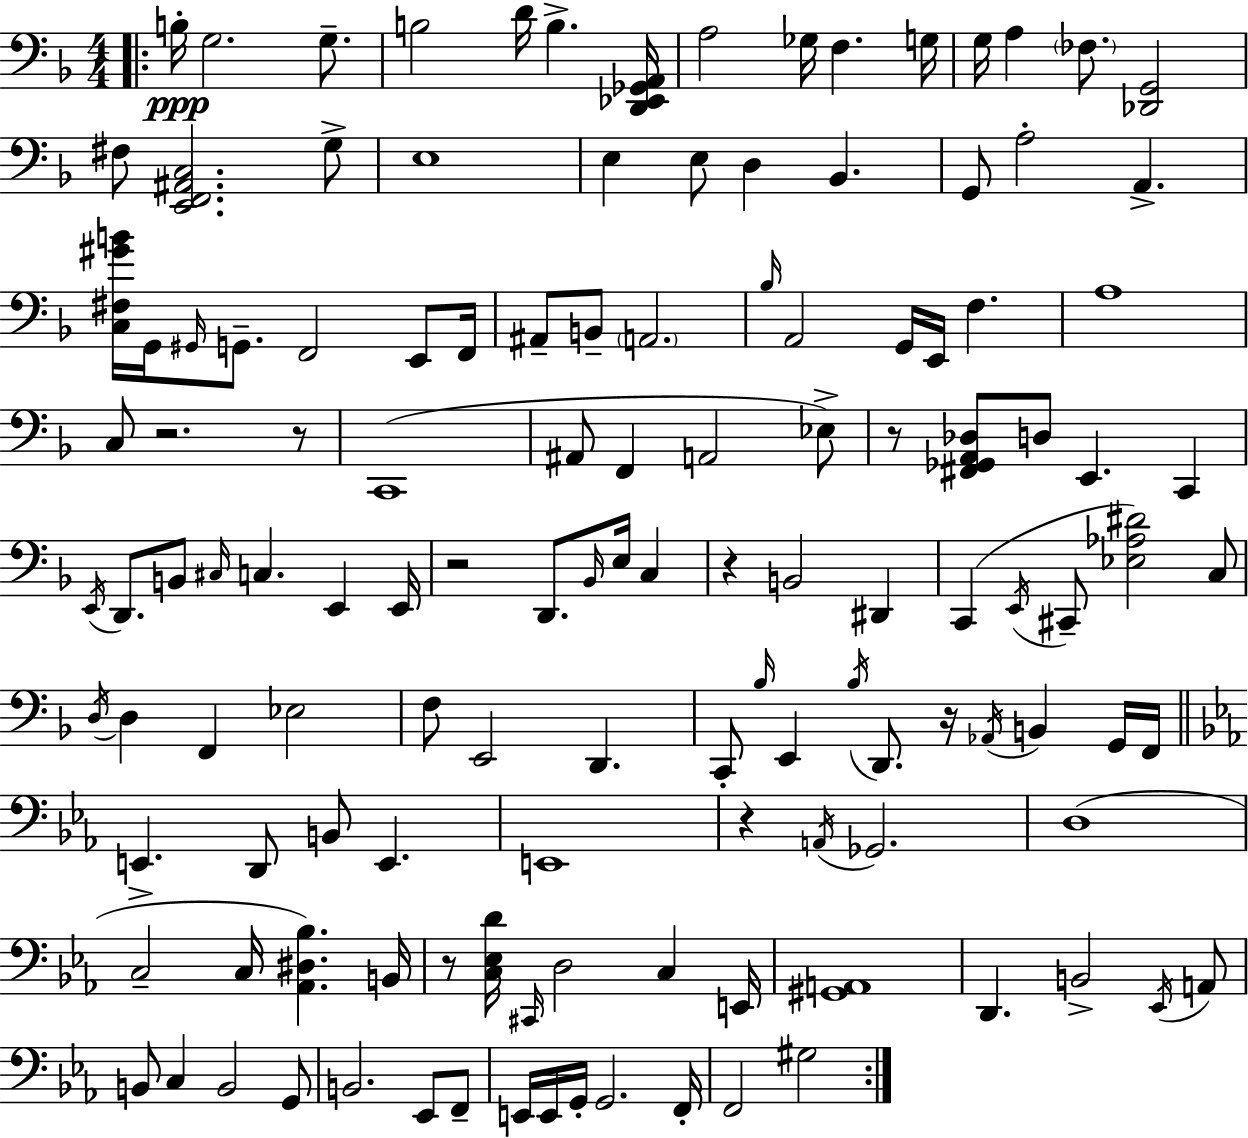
X:1
T:
M:4/4
L:1/8
K:F clef=bass
|: !ppp!.=B,/2 G,6 !tenuto!G,3/2 | =B,4 D/2 !accent!=B,3 [D,,_E,,_G,,A,,]/2 | A,4 _G,/2 F,3 =G,/2 | G,/2 A,2 _F,3/2 [_D,,G,,]4 |
^F, [E,,=F,,^A,,C,]6 !accent!G, | E,8 | E,2 E, D,2 B,,3 | G,, .A,4 !accent!A,,3 |
[C,^F,^G=B]/2 =G,,/2 {^G,,/2} !tenuto!=G,,3/2 =F,,4 E,, =F,,/2 | !tenuto!^A,, !tenuto!=B,, =A,,6 | {B,/2} A,,4 G,,/2 E,,/2 F,3 | A,8 |
C, z6 z | (C,,8 | ^A,, F,,2 =A,,4 !accent!_E,) | z [^F,,_G,,A,,_D,] =D, E,,3 C,,2 |
{/E,,/2} D,,3/2 =B,, {^C,/2} =C,3 E,,2 E,,/2 | z4 D,,3/2 {B,,/2} E,/2 C,2 | z2 =B,,4 ^D,,2 | (C,,2 {/E,,/2} !tenuto!^C,, [_E,_A,^D]4) =C, |
{/D,/2} D,2 F,,2 _E,4 | F, E,,4 D,,3 | .C,, {B,/2} E,,2 {/B,/2} D,,3/2 z/2 {/_A,,/2} =B,,2 G,,/2 F,,/2 ||
K:Eb clef=bass
!accent!=E,,3 D,, =B,, =E,,3 | =E,,8 | z2 {/=A,,/2} _G,,6 | (D,8 |
!tenuto!C,4 C,/2 [A,,^D,B,]3) =B,,/2 | z [C,E,D]/2 {^C,,/2} D,4 =C,2 =E,,/2 | [^G,,=A,,]8 | D,,3 !accent!=B,,4 {/E,,/2} =A,, |
=B,, C,2 =B,,4 G,, | =B,,6 E,, !tenuto!F,, | =E,,/2 =E,,/2 .G,,/2 G,,6 .F,,/2 | F,,4 ^G,4 :|